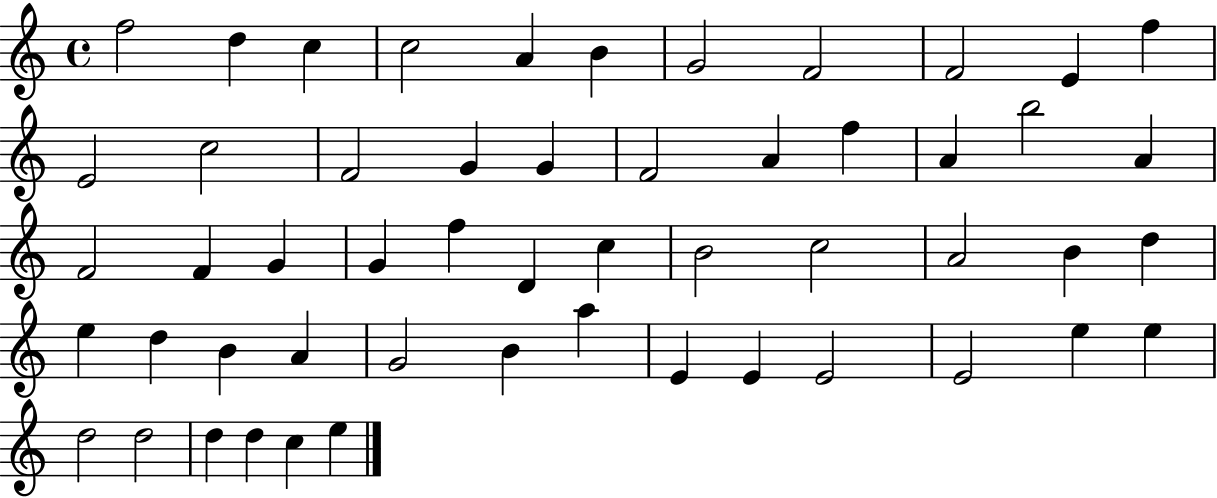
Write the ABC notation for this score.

X:1
T:
M:C
L:1/8
K:C
f4 d2 c2 | c4 A2 B2 | G4 F4 | F4 E2 f2 |
E4 c4 | F4 G2 G2 | F4 A2 f2 | A2 b4 A2 |
F4 F2 G2 | G2 f2 D2 c2 | B4 c4 | A4 B2 d2 |
e2 d2 B2 A2 | G4 B2 a2 | E2 E2 E4 | E4 e2 e2 |
d4 d4 | d2 d2 c2 e2 |]